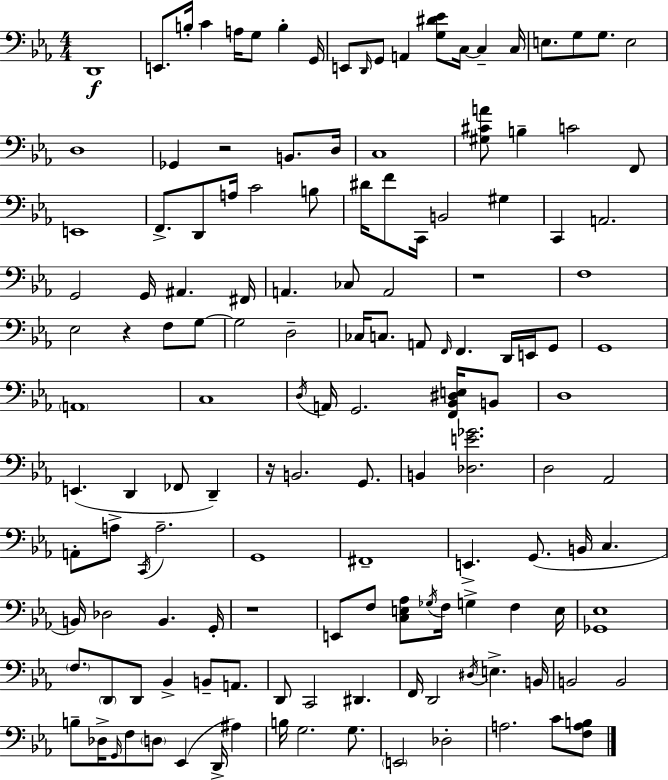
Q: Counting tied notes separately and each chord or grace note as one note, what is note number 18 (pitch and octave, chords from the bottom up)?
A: G3